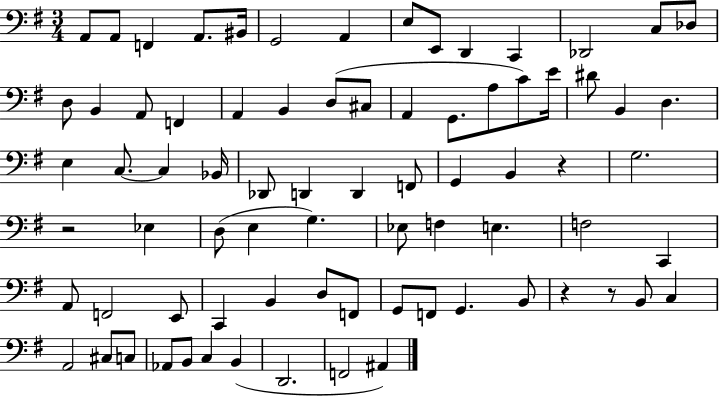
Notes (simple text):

A2/e A2/e F2/q A2/e. B#2/s G2/h A2/q E3/e E2/e D2/q C2/q Db2/h C3/e Db3/e D3/e B2/q A2/e F2/q A2/q B2/q D3/e C#3/e A2/q G2/e. A3/e C4/e E4/s D#4/e B2/q D3/q. E3/q C3/e. C3/q Bb2/s Db2/e D2/q D2/q F2/e G2/q B2/q R/q G3/h. R/h Eb3/q D3/e E3/q G3/q. Eb3/e F3/q E3/q. F3/h C2/q A2/e F2/h E2/e C2/q B2/q D3/e F2/e G2/e F2/e G2/q. B2/e R/q R/e B2/e C3/q A2/h C#3/e C3/e Ab2/e B2/e C3/q B2/q D2/h. F2/h A#2/q